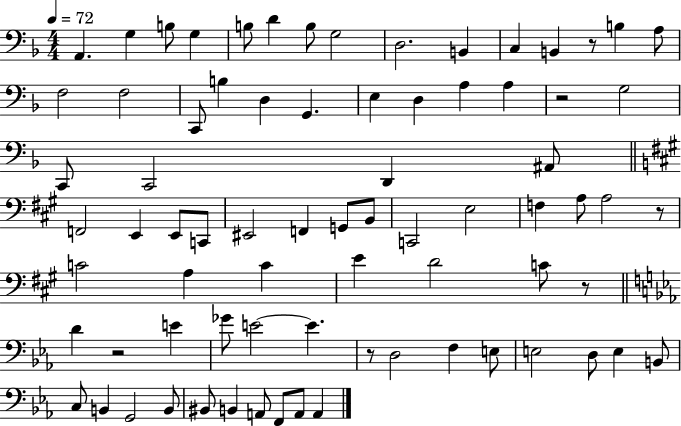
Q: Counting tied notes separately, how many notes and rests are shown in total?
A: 76